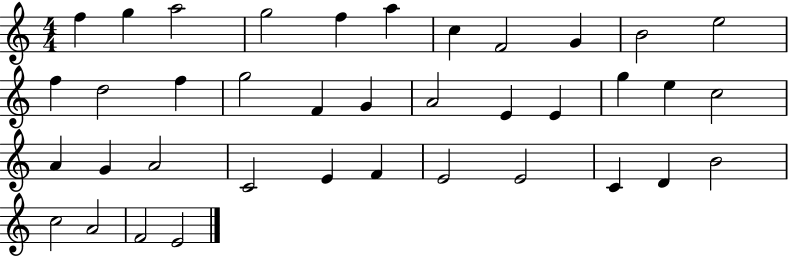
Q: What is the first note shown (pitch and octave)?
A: F5